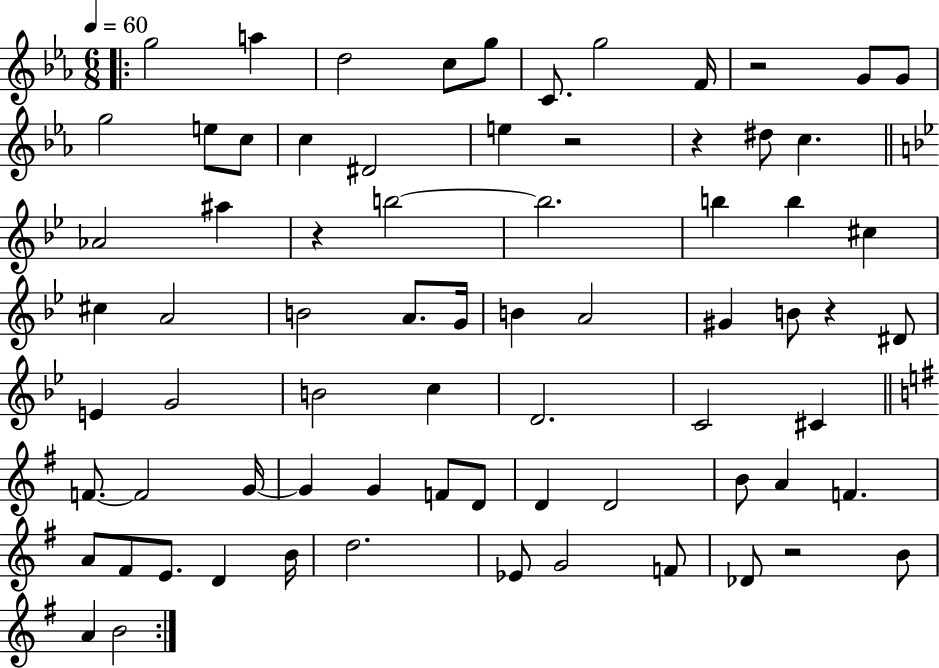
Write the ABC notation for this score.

X:1
T:
M:6/8
L:1/8
Q:1/4=60
K:Eb
|: g4 =a2 | d4 c g | C3/2 g4 F/2 | z4 G G |
g4 =e c | c2 ^D4 | =e2 z4 | z2 ^d c3 ||
K:Bb
_A4 ^a2 | z2 =b4- | =b6 | =b2 =b2 ^c2 |
^c2 A4 | =B4 A3/2 G/2 | =B2 A4 | ^G2 =B z2 ^D |
=E2 G4 | =B4 c2 | D6 | C4 ^C2 ||
K:G
=F3/2- =F4 G/2- | G2 G2 =F D | D2 D4 | B A2 =F3 |
A F E3/2 D2 B/2 | d6 | _E G4 =F | _D z4 B |
A2 B4 :|